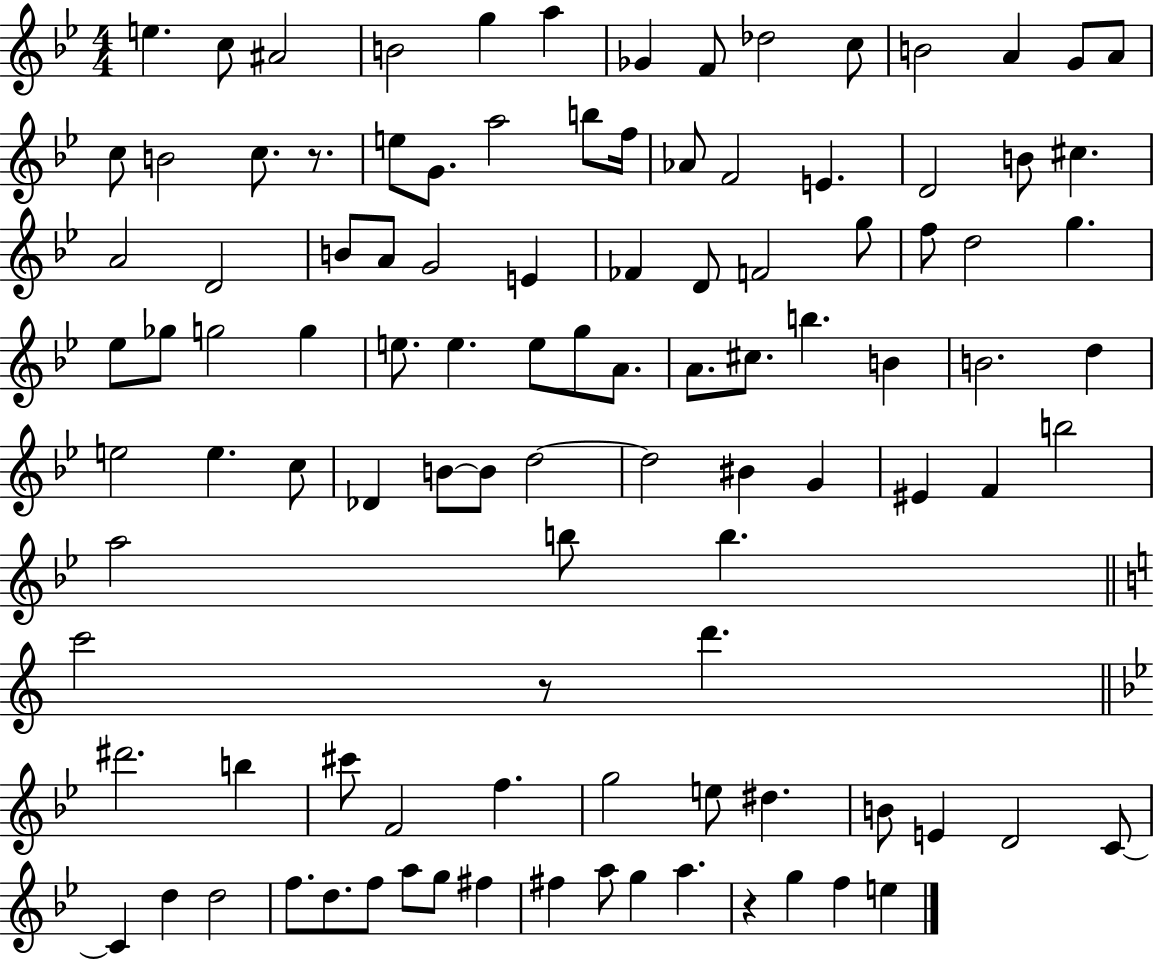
{
  \clef treble
  \numericTimeSignature
  \time 4/4
  \key bes \major
  e''4. c''8 ais'2 | b'2 g''4 a''4 | ges'4 f'8 des''2 c''8 | b'2 a'4 g'8 a'8 | \break c''8 b'2 c''8. r8. | e''8 g'8. a''2 b''8 f''16 | aes'8 f'2 e'4. | d'2 b'8 cis''4. | \break a'2 d'2 | b'8 a'8 g'2 e'4 | fes'4 d'8 f'2 g''8 | f''8 d''2 g''4. | \break ees''8 ges''8 g''2 g''4 | e''8. e''4. e''8 g''8 a'8. | a'8. cis''8. b''4. b'4 | b'2. d''4 | \break e''2 e''4. c''8 | des'4 b'8~ b'8 d''2~ | d''2 bis'4 g'4 | eis'4 f'4 b''2 | \break a''2 b''8 b''4. | \bar "||" \break \key c \major c'''2 r8 d'''4. | \bar "||" \break \key bes \major dis'''2. b''4 | cis'''8 f'2 f''4. | g''2 e''8 dis''4. | b'8 e'4 d'2 c'8~ | \break c'4 d''4 d''2 | f''8. d''8. f''8 a''8 g''8 fis''4 | fis''4 a''8 g''4 a''4. | r4 g''4 f''4 e''4 | \break \bar "|."
}